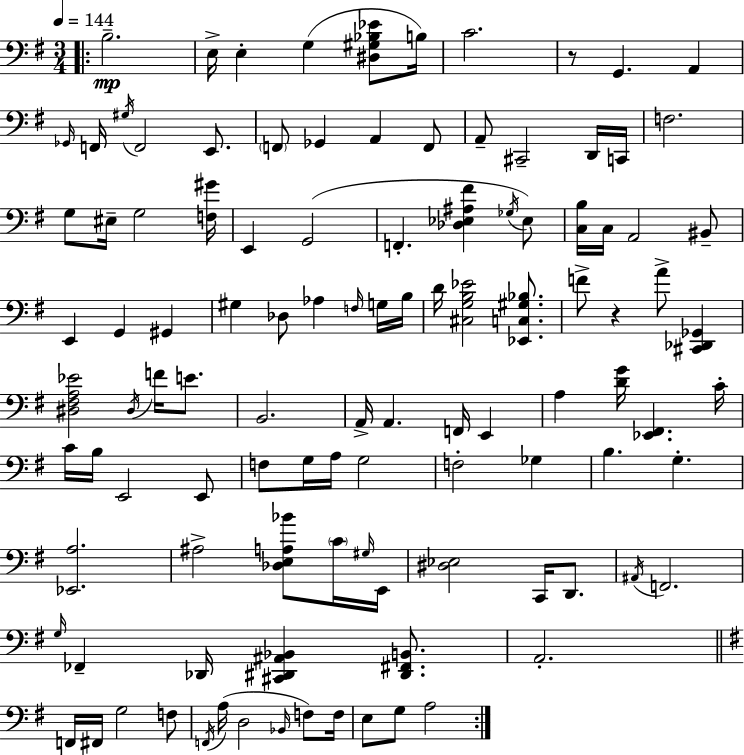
X:1
T:
M:3/4
L:1/8
Q:1/4=144
K:G clef=bass
|: !mp!!tenuto!B,6 | !accent!E,/2 .E,2 (G,2 [^D,^G,_B,_E] =B,/2) | C6 | z G,,3 A,,2 |
{_G,,/2} =F,,/2 {/^G,/2} =F,,4 E,,3/2 | =F,, _G,,2 A,,2 =F,, | !tenuto!A,, !tenuto!^C,,4 D,,/2 =C,,/2 | =F,6 |
G, !tenuto!^E,/2 G,4 [=F,^G]/2 | E,,2 (G,,4 | .=F,,3 [_D,_E,^A,^F]2 {/_G,/2} _E,) | [C,B,]/2 C,/2 A,,4 !tenuto!^B,, |
E,,2 G,,2 ^G,,2 | ^G,2 _D, _A,2 {=F,/2} =G,/2 B,/2 | D/2 [^C,G,B,_E]4 [_E,,=C,^G,_B,]3/2 | !accent!=F z2 !accent!A [^C,,_D,,_G,,]2 |
[^D,F,A,_E]4 {/^D,/2} =F/2 =E3/2 | B,,6 | !accent!A,,/2 A,,3 =F,,/2 E,,2 | A,2 [DG]/2 [_E,,F,,]3 .C/2 |
C/2 B,/2 E,,4 E,, | =F, G,/2 A,/2 G,4 | .=F,4 _G,2 | B,3 .G,3 |
[_E,,A,]6 | !accent!^A,4 [_D,E,=A,_B] C/2 {^G,/2} E,,/2 | [^D,_E,]4 C,,/2 =D,,3/2 | {/^A,,/2} =F,,6 |
{G,/2} !tenuto!_F,,2 _D,,/2 [^C,,^D,,^A,,_B,,]2 [^D,,^F,,=B,,]3/2 | .A,,6 ||
K:G clef=bass
=F,,/2 ^F,,/2 G,4 =F, | {/=F,,/2} (A,/2 D,4 {_B,,/2} =F,) =F,/2 | E, G, A,4 :|